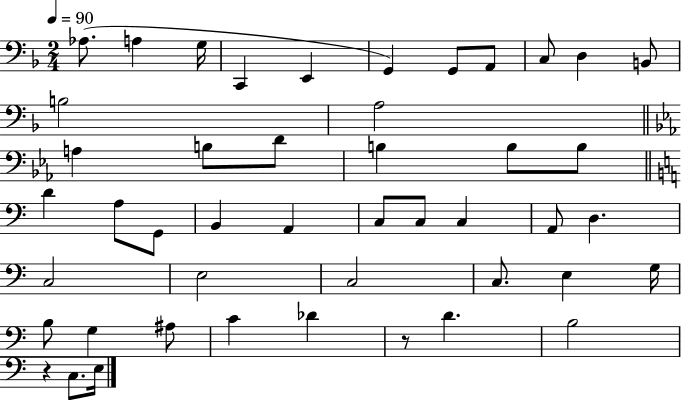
X:1
T:
M:2/4
L:1/8
Q:1/4=90
K:F clef=bass
(_A,3/2 =A,2 G,/2 | C,,2 E,,2 | G,,2) G,, A,, | C, D,2 =B,, |
=B,4 | A,4 ||
K:Eb clef=bass
=A,2 =B, D | =B,2 =B, =B, ||
K:Am clef=bass
D2 A, G,, | B,,2 A,,2 | C, C, C,2 | A,, D,3 |
C,4 | E,4 | C,4 | C,3/2 E,2 G,/2 |
B, G,2 ^A, | C2 _D2 | z D3 | B,4 |
z2 C,3/2 E,/2 |]